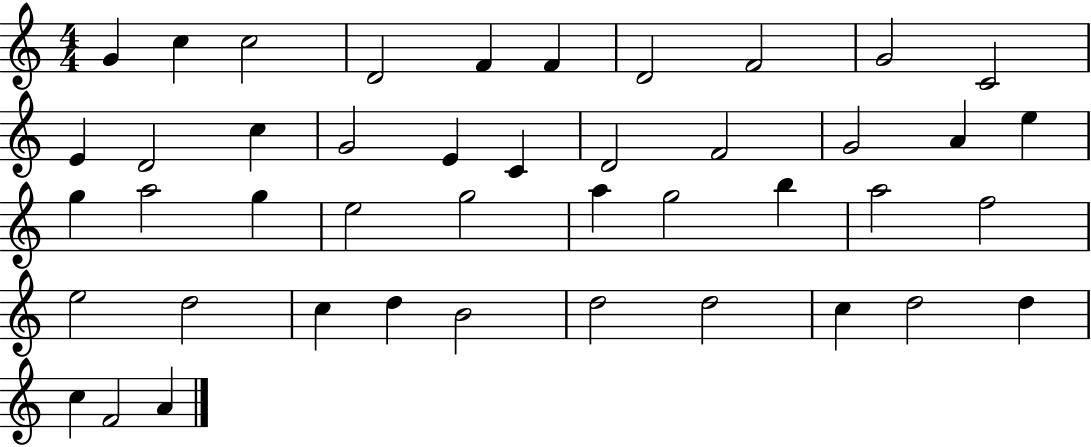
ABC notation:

X:1
T:
M:4/4
L:1/8
K:C
G2 c2 c4 | D4 F2 F2 | D4 F4 | G4 C4 |
E2 D4 c2 | G4 E2 C2 | D4 F4 | G4 A2 e2 |
g2 a4 g2 | e4 g4 | a2 g4 b2 | a4 f4 |
e4 d4 | c2 d2 B4 | d4 d4 | c2 d4 d2 |
c2 F4 A2 |]